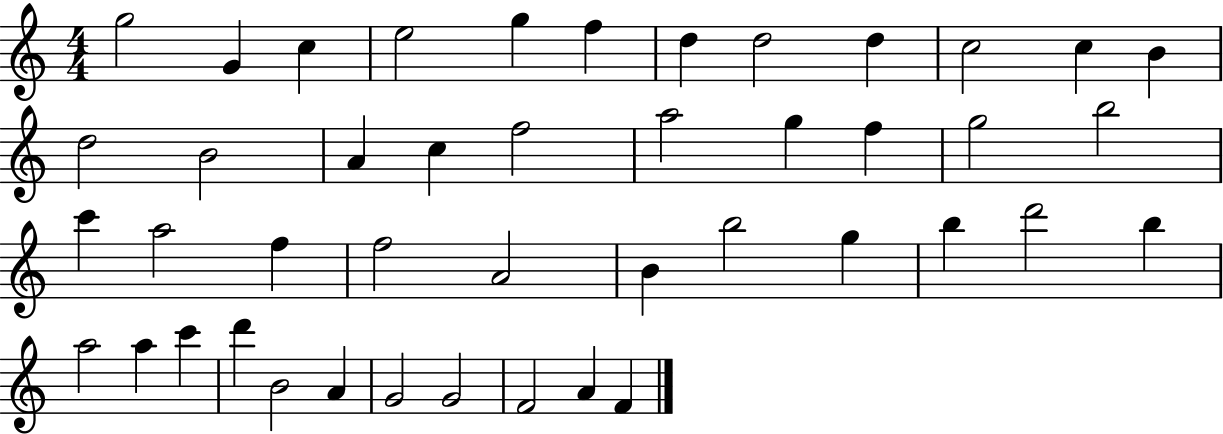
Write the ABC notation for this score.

X:1
T:
M:4/4
L:1/8
K:C
g4 G2 c2 | e4 g2 f2 | d2 d4 d2 | c4 c2 B2 |
d4 B4 | A2 c2 f4 | a4 g2 f2 | g4 b4 |
c'2 a4 f2 | f4 A4 | B2 b4 g2 | b2 d'4 b2 |
a4 a2 c'2 | d'2 B4 A2 | G4 G4 | F4 A2 F2 |]